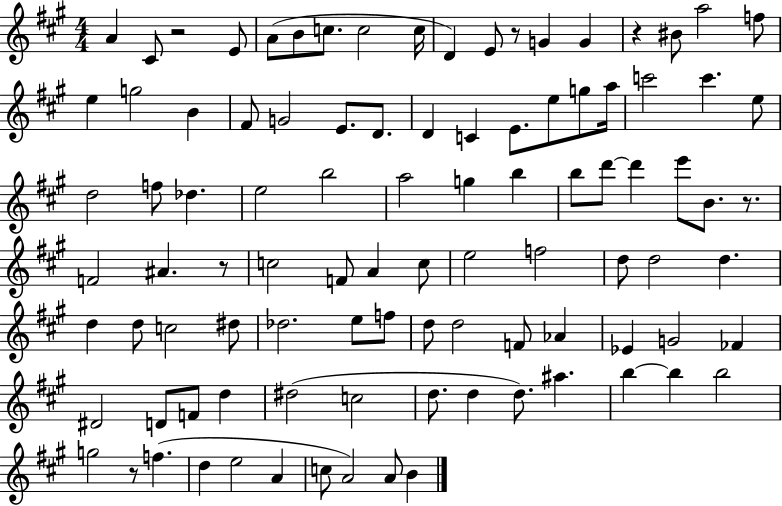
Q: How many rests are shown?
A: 6